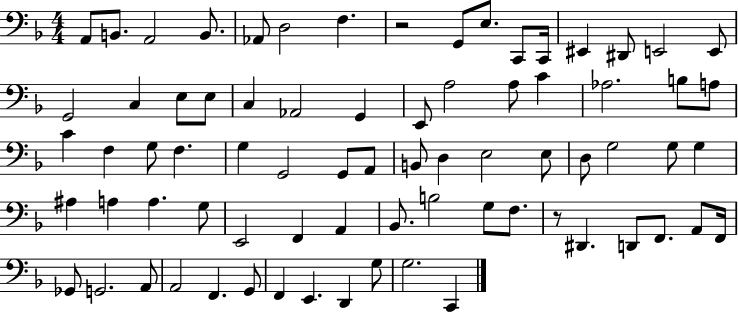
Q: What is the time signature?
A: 4/4